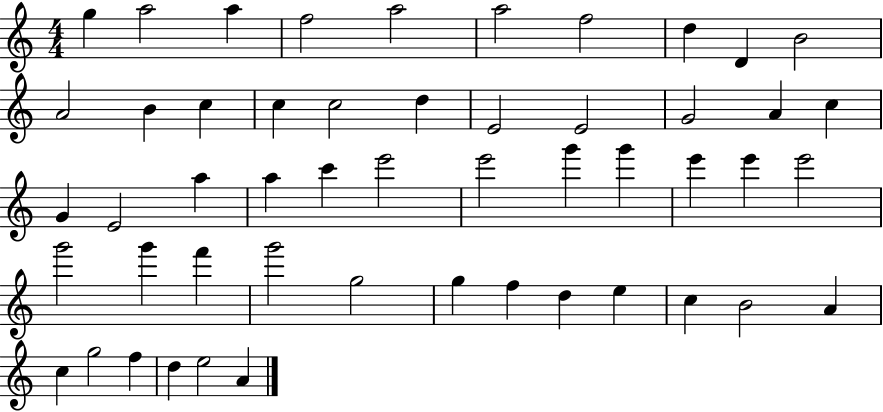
X:1
T:
M:4/4
L:1/8
K:C
g2 a4 a2 | f4 a4 | a4 f4 | d2 D2 B4 |
A4 B2 c2 | c2 c4 d2 | E4 E4 | G4 A2 c2 |
G2 E4 a2 | a2 c'2 e'4 | e'4 g'2 g'2 | e'2 e'2 e'4 |
g'4 g'2 f'2 | g'4 g4 | g2 f2 d2 e2 | c2 B4 A2 |
c2 g4 f2 | d2 e4 A2 |]